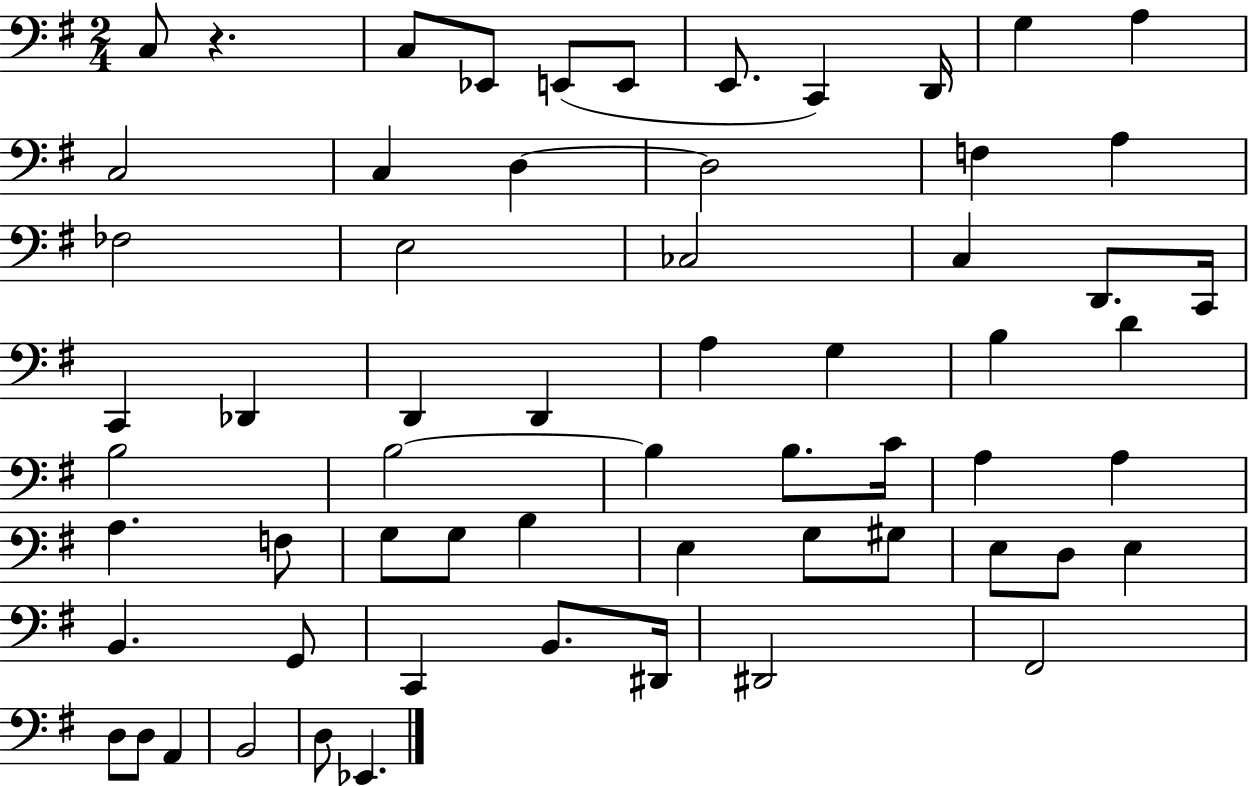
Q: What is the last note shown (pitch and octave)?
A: Eb2